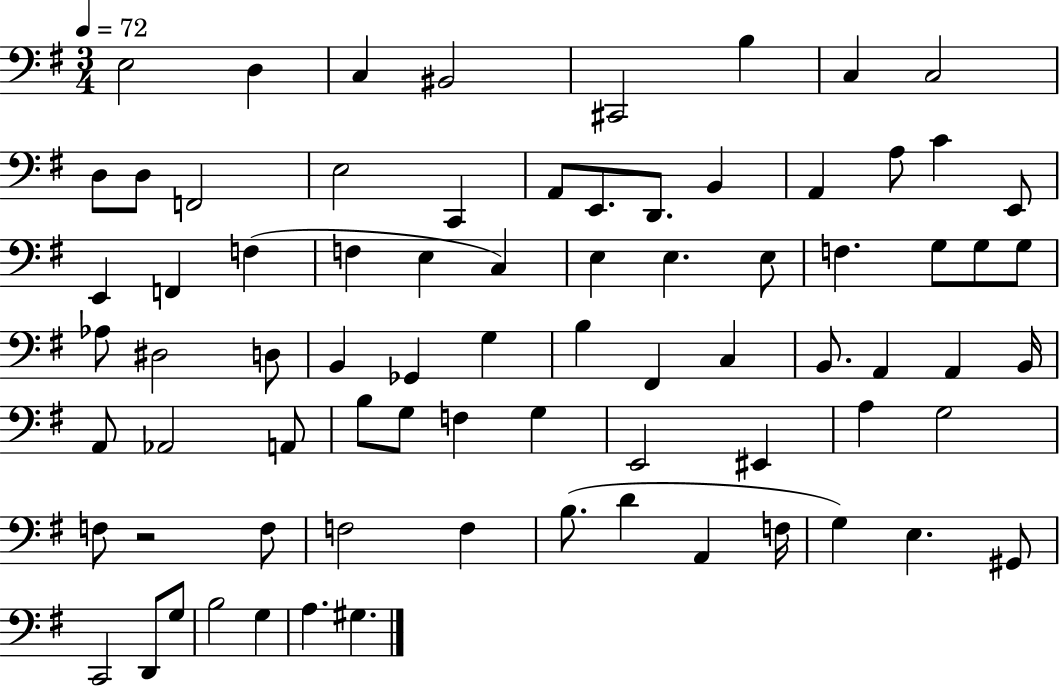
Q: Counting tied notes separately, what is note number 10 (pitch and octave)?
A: D3